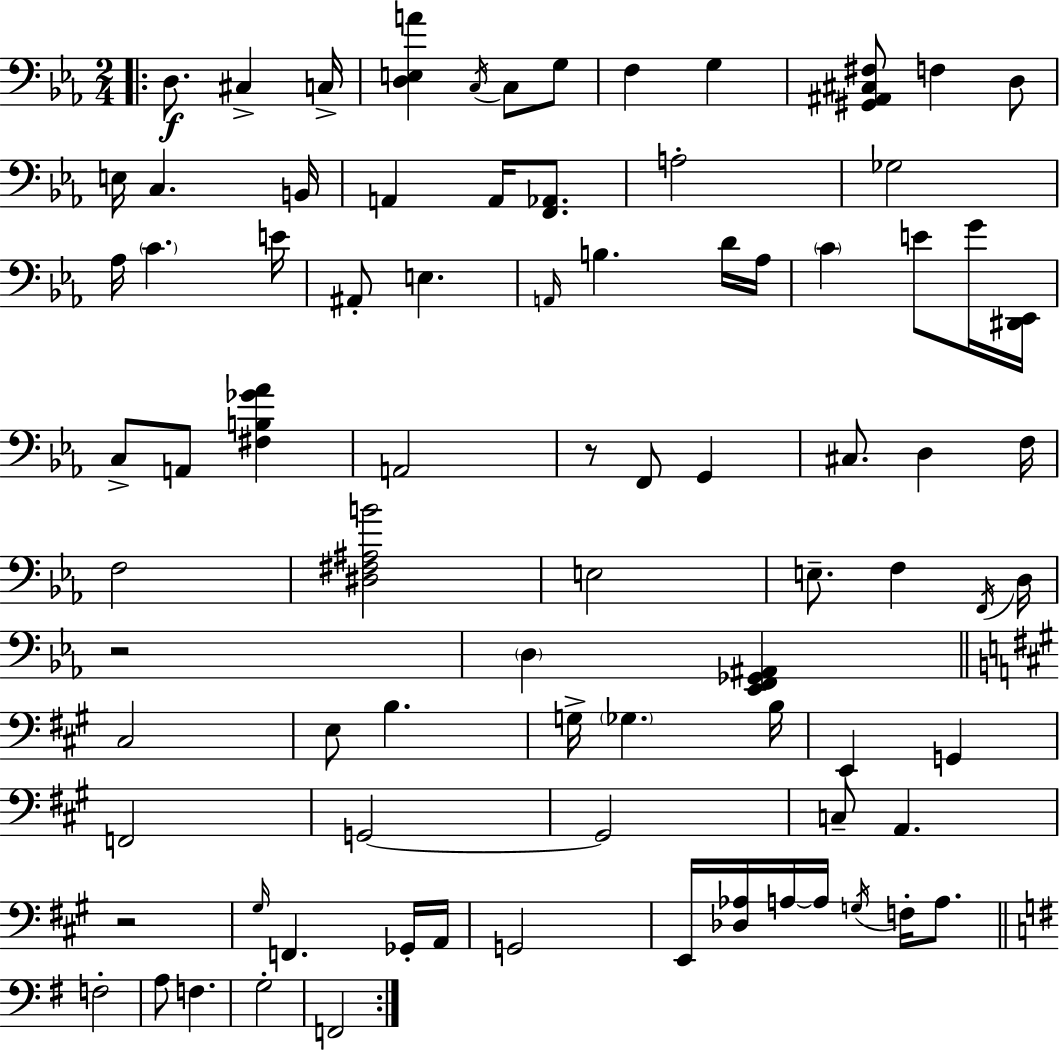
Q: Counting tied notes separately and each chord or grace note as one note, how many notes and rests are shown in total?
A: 84